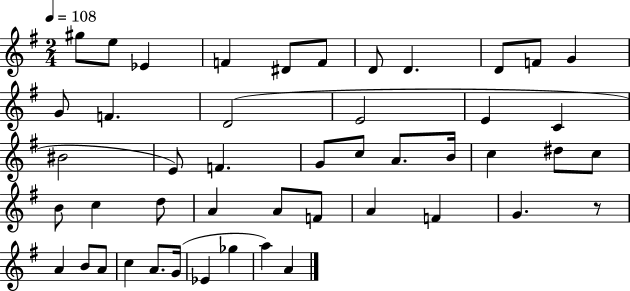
{
  \clef treble
  \numericTimeSignature
  \time 2/4
  \key g \major
  \tempo 4 = 108
  gis''8 e''8 ees'4 | f'4 dis'8 f'8 | d'8 d'4. | d'8 f'8 g'4 | \break g'8 f'4. | d'2( | e'2 | e'4 c'4 | \break bis'2 | e'8) f'4. | g'8 c''8 a'8. b'16 | c''4 dis''8 c''8 | \break b'8 c''4 d''8 | a'4 a'8 f'8 | a'4 f'4 | g'4. r8 | \break a'4 b'8 a'8 | c''4 a'8. g'16( | ees'4 ges''4 | a''4) a'4 | \break \bar "|."
}